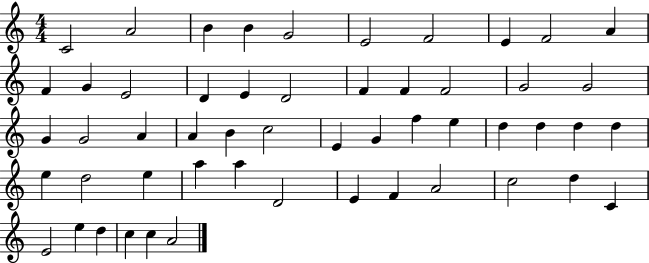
C4/h A4/h B4/q B4/q G4/h E4/h F4/h E4/q F4/h A4/q F4/q G4/q E4/h D4/q E4/q D4/h F4/q F4/q F4/h G4/h G4/h G4/q G4/h A4/q A4/q B4/q C5/h E4/q G4/q F5/q E5/q D5/q D5/q D5/q D5/q E5/q D5/h E5/q A5/q A5/q D4/h E4/q F4/q A4/h C5/h D5/q C4/q E4/h E5/q D5/q C5/q C5/q A4/h